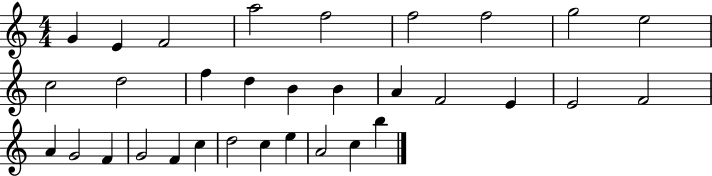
{
  \clef treble
  \numericTimeSignature
  \time 4/4
  \key c \major
  g'4 e'4 f'2 | a''2 f''2 | f''2 f''2 | g''2 e''2 | \break c''2 d''2 | f''4 d''4 b'4 b'4 | a'4 f'2 e'4 | e'2 f'2 | \break a'4 g'2 f'4 | g'2 f'4 c''4 | d''2 c''4 e''4 | a'2 c''4 b''4 | \break \bar "|."
}